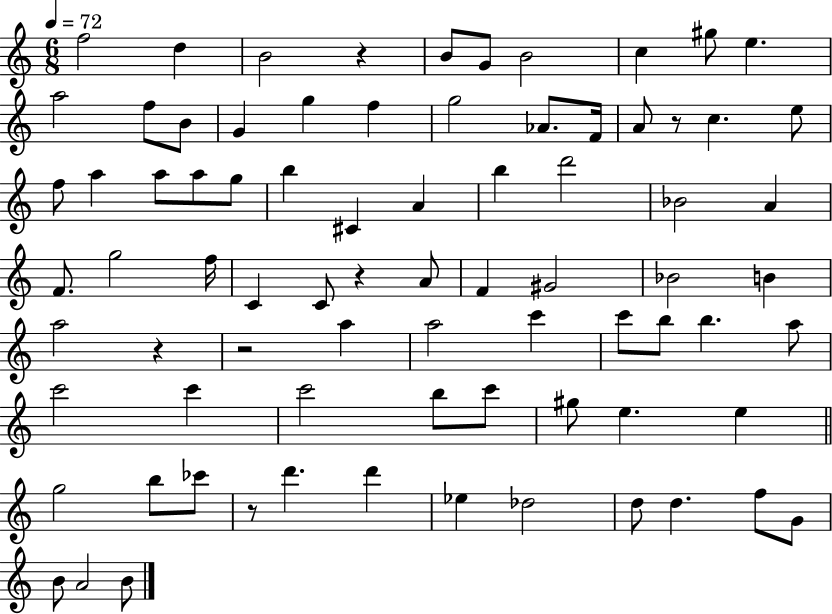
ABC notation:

X:1
T:
M:6/8
L:1/8
Q:1/4=72
K:C
f4 d2 | B4 z2 | B G B4 | c2 ^g e3 |
a4 f B | G2 g2 f2 | g4 _A3/2 F/2 | A z c3 e |
f a2 a a g | b2 ^C2 A2 | b2 d'4 | _B4 A2 |
F3/2 g4 f/2 | C2 C z2 A | F2 ^G4 | _B4 =B2 |
a4 z2 | z4 a2 | a4 c'2 | c' b b3 a |
c'4 c'2 | c'4 b c' | ^g e3 e2 ||
K:C
g4 b _c' | z d'3 d'2 | _e2 _d4 | d d3 f G |
B A4 B |]